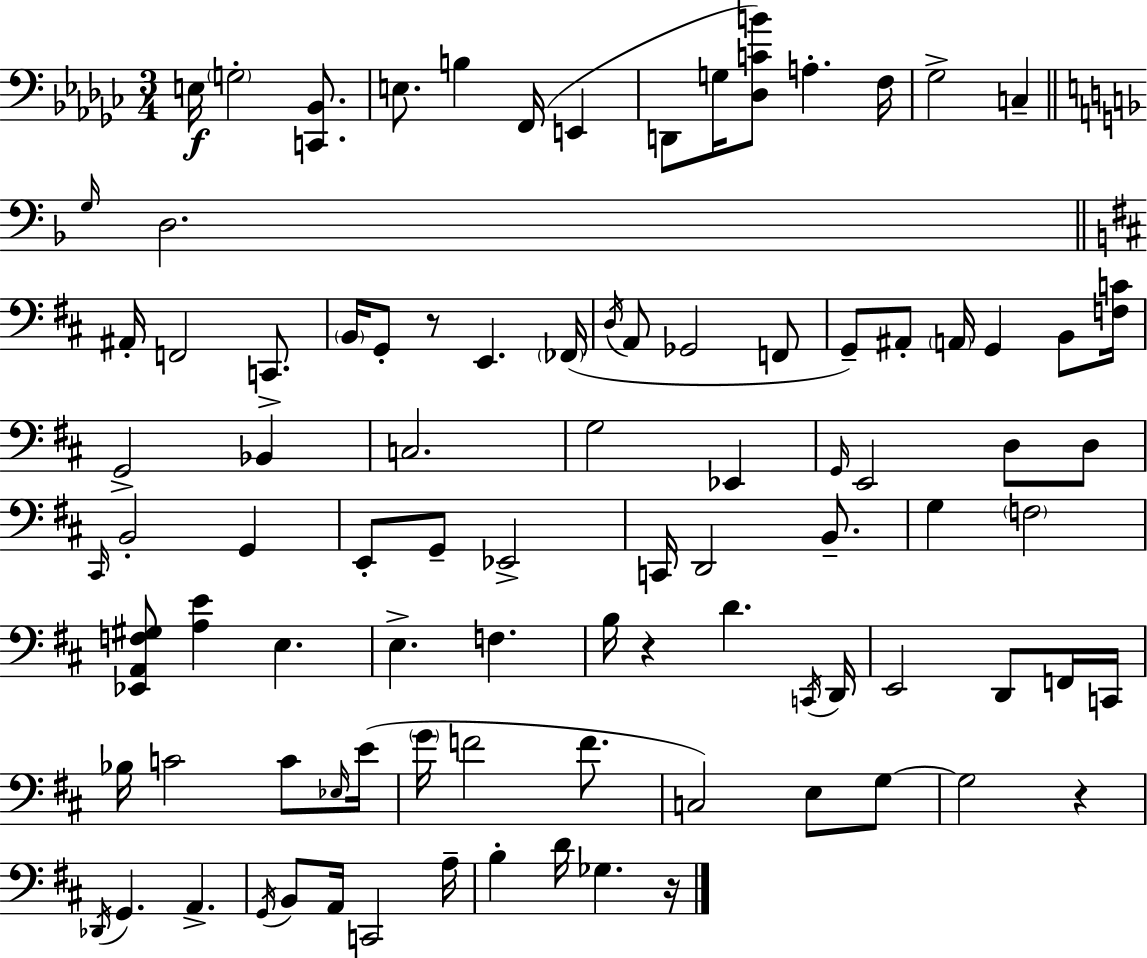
E3/s G3/h [C2,Bb2]/e. E3/e. B3/q F2/s E2/q D2/e G3/s [Db3,C4,B4]/e A3/q. F3/s Gb3/h C3/q {G3/s} D3/h. A#2/s F2/h C2/e. B2/s G2/e R/e E2/q. Fb2/s {D3/s} A2/e Gb2/h F2/e G2/e A#2/e A2/s G2/q B2/e [F3,C4]/s G2/h Bb2/q C3/h. G3/h Eb2/q {G2/s} E2/h D3/e D3/e {C#2/s} B2/h G2/q E2/e G2/e Eb2/h C2/s D2/h B2/e. G3/q F3/h [Eb2,A2,F3,G#3]/e [A3,E4]/q E3/q. E3/q. F3/q. B3/s R/q D4/q. {C2/s} D2/s E2/h D2/e F2/s C2/s Bb3/s C4/h C4/e {Eb3/s} E4/s G4/s F4/h F4/e. C3/h E3/e G3/e G3/h R/q {Db2/s} G2/q. A2/q. {G2/s} B2/e A2/s C2/h A3/s B3/q D4/s Gb3/q. R/s